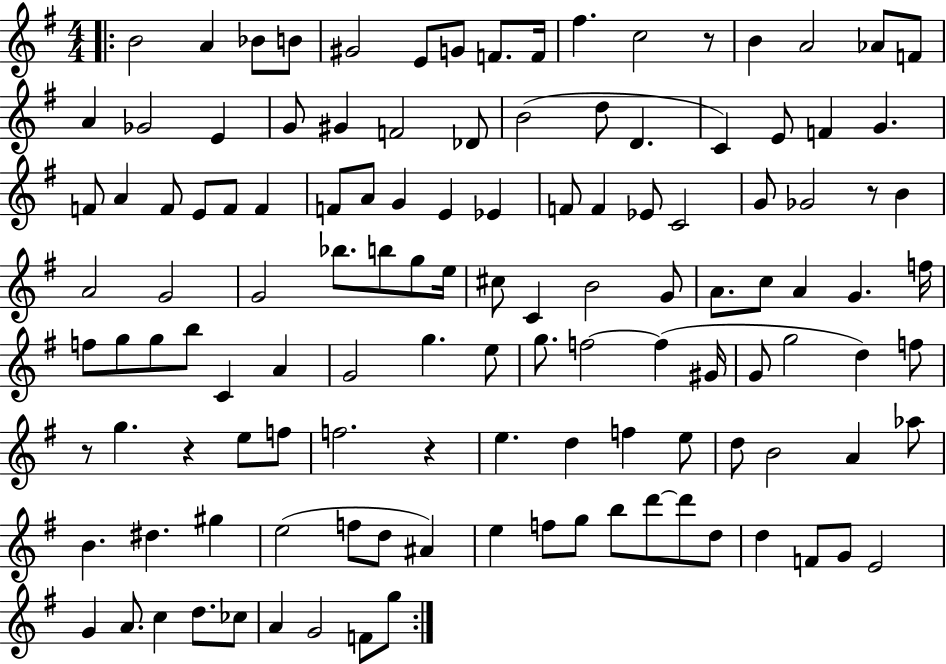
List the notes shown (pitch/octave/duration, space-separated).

B4/h A4/q Bb4/e B4/e G#4/h E4/e G4/e F4/e. F4/s F#5/q. C5/h R/e B4/q A4/h Ab4/e F4/e A4/q Gb4/h E4/q G4/e G#4/q F4/h Db4/e B4/h D5/e D4/q. C4/q E4/e F4/q G4/q. F4/e A4/q F4/e E4/e F4/e F4/q F4/e A4/e G4/q E4/q Eb4/q F4/e F4/q Eb4/e C4/h G4/e Gb4/h R/e B4/q A4/h G4/h G4/h Bb5/e. B5/e G5/e E5/s C#5/e C4/q B4/h G4/e A4/e. C5/e A4/q G4/q. F5/s F5/e G5/e G5/e B5/e C4/q A4/q G4/h G5/q. E5/e G5/e. F5/h F5/q G#4/s G4/e G5/h D5/q F5/e R/e G5/q. R/q E5/e F5/e F5/h. R/q E5/q. D5/q F5/q E5/e D5/e B4/h A4/q Ab5/e B4/q. D#5/q. G#5/q E5/h F5/e D5/e A#4/q E5/q F5/e G5/e B5/e D6/e D6/e D5/e D5/q F4/e G4/e E4/h G4/q A4/e. C5/q D5/e. Cb5/e A4/q G4/h F4/e G5/e